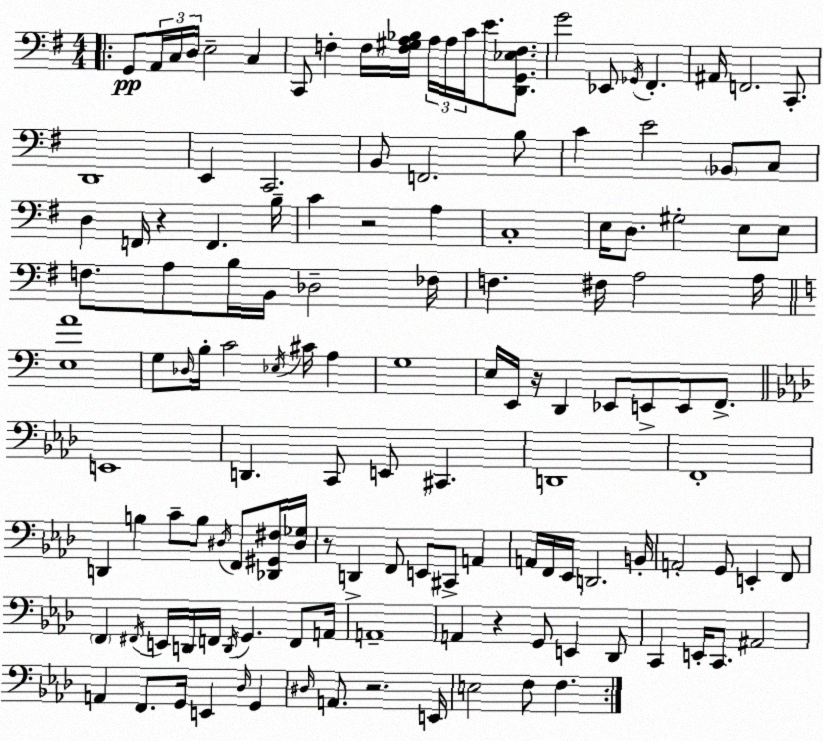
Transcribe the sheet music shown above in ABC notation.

X:1
T:
M:4/4
L:1/8
K:Em clef=bass
|: !pp!G,, (3A,,/2 C,/2 D,/2 !tenuto!E,4 C,2 | C,, .=F,2 =F,/2 [=F,^G,A,_B,]/2 (3A,/2 A,/2 C/2 E3/2 [D,,=G,,_E,=F,]3/2 | G4 _E,, {/_G,,/2} .F,,3 | ^A,,/2 =F,,6 .C,,3/2 |
D,,8 | E,,2 C,,6 | B,, =F,,6 B, | C2 E4 _B,, C, |
D,2 =F,,/2 z2 =F,,3 !tenuto!B,/2 | C2 z4 A,2 | .C,8 | E,/2 D,3/2 .^G,4 E, E, |
=F,3/2 A, B,/2 B,,/2 !tenuto!_D,4 _F,/2 | =F,3 ^F,/2 A,4 A,/2 ||
K:Am clef=bass
[E,A]8 | G, {_D,/2} .B,/2 C4 {/_E,/2} ^C/2 A,2 | G,8 | E,/2 E,,/2 z/2 D,,2 _E,, !accent!=E,, =E,, !accent!F,,3/2 ||
K:Ab clef=bass
=E,,8 | =D,,3 C,, =E,, ^C,,3 | =D,,8 | .F,,8 |
=D,,2 =B,2 !tenuto!C =B, {/^D,/2} F,, [_D,,^G,,^F,]/2 [^D,_G,]/2 | z !accent!=D,,2 F,, =E,, !accent!^C,, =A,,2 | =A,,/2 F,,/2 E,,/2 =D,,6 .=B,,/2 | .=A,,4 G,, .=E,,2 F,, |
F,,2 {/^F,,/2} =E,,/2 =D,,/2 =F,,/2 {/=D,,/2} G,,3 =F,, =A,,/2 | !tenuto!=A,,8 | =A,,2 z2 G,, =E,,2 D,, | C,,2 .=E,,/2 C,,3/2 ^A,,4 |
=A,,2 F,,3/2 G,,/2 =E,,2 {D,/2} G,,2 | {^D,/2} =A,,3/2 z6 =E,,/2 | =E,4 F, F,3 :|